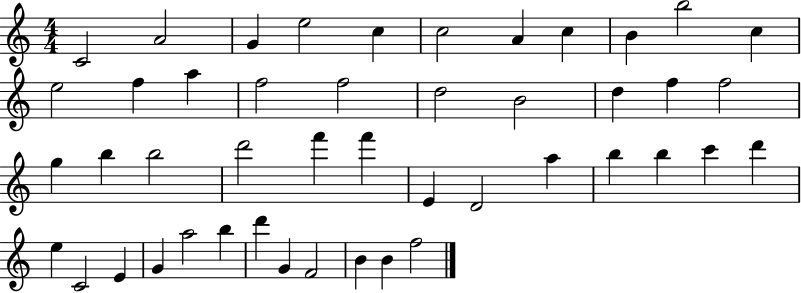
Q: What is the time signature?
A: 4/4